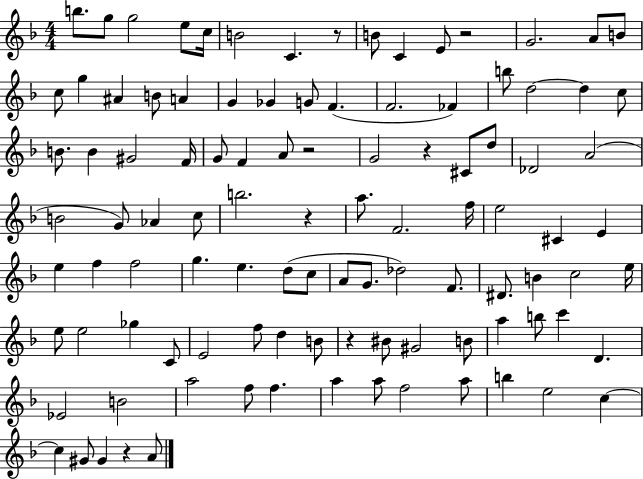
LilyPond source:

{
  \clef treble
  \numericTimeSignature
  \time 4/4
  \key f \major
  b''8. g''8 g''2 e''8 c''16 | b'2 c'4. r8 | b'8 c'4 e'8 r2 | g'2. a'8 b'8 | \break c''8 g''4 ais'4 b'8 a'4 | g'4 ges'4 g'8 f'4.( | f'2. fes'4) | b''8 d''2~ d''4 c''8 | \break b'8. b'4 gis'2 f'16 | g'8 f'4 a'8 r2 | g'2 r4 cis'8 d''8 | des'2 a'2( | \break b'2 g'8) aes'4 c''8 | b''2. r4 | a''8. f'2. f''16 | e''2 cis'4 e'4 | \break e''4 f''4 f''2 | g''4. e''4. d''8( c''8 | a'8 g'8. des''2) f'8. | dis'8. b'4 c''2 e''16 | \break e''8 e''2 ges''4 c'8 | e'2 f''8 d''4 b'8 | r4 bis'8 gis'2 b'8 | a''4 b''8 c'''4 d'4. | \break ees'2 b'2 | a''2 f''8 f''4. | a''4 a''8 f''2 a''8 | b''4 e''2 c''4~ | \break c''4 gis'8 gis'4 r4 a'8 | \bar "|."
}